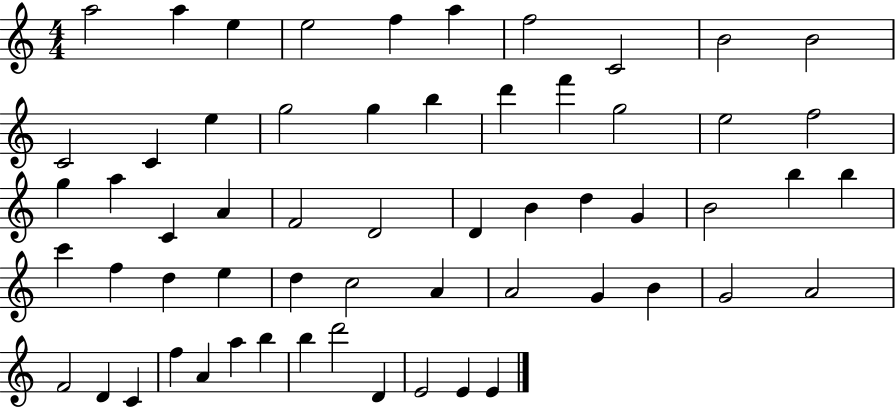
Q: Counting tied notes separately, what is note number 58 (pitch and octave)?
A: E4